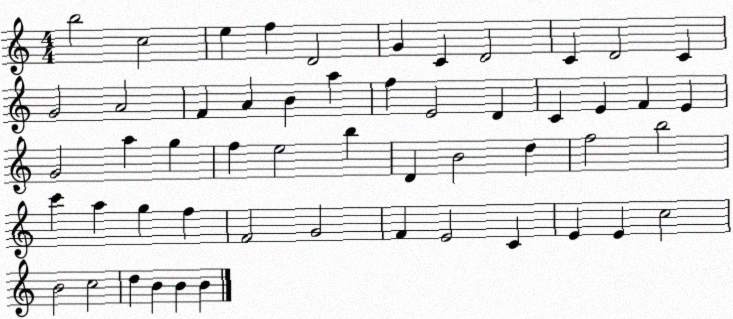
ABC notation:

X:1
T:
M:4/4
L:1/8
K:C
b4 c4 | e2 f2 D4 | G2 C2 D4 | C2 D4 C2 |
G4 A4 | F2 A2 B2 a2 | f2 E4 D2 | C2 E2 F2 E2 |
G4 a2 g2 | f2 e4 b2 | D2 B4 d2 | f4 b4 |
c'2 a2 g2 f2 | F4 G4 | F2 E4 C2 | E2 E2 c4 |
B4 c4 | d2 B2 B2 B2 |]